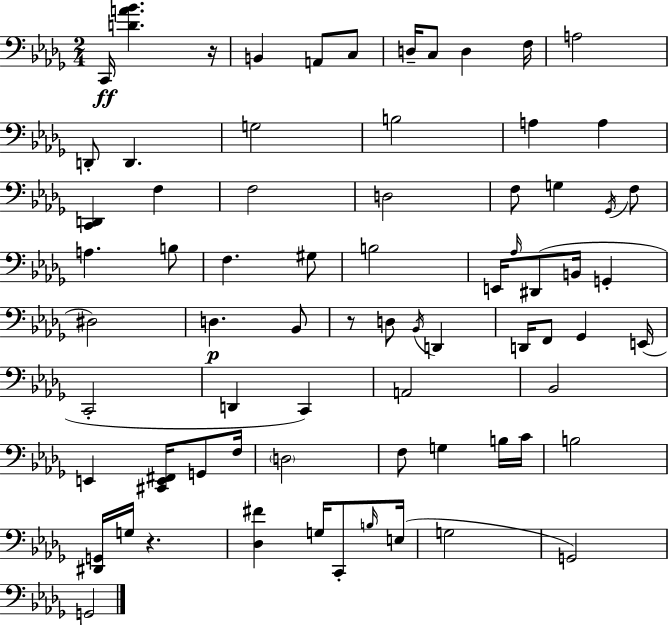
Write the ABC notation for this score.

X:1
T:
M:2/4
L:1/8
K:Bbm clef=bass
!ff!C,,/2 [=D=AB]3 z/2 | =B,,2 =A,, C, | !tenuto!=D,/2 C, =D,2 F,/2 | =A,4 |
.=D,, =D,,3 | =G,4 | =B,4 | =A,2 =A,2 |
[C,,=D,,]2 F,2 | F,4 | =D,4 | F, =G,2 {/_G,,/2} F, |
=A,3 =B, | F,3 ^G, | =B,4 | =E,,/2 {A,/2} (^D,, =B,,/2 .=G,,2 |
^D,4) | !p!=D,3 B,, | z =D, {/B,,/2} =D,,2 | =D,,/2 F,, G,,2 (=E,,/2 |
.C,,4 | =D,,2 C,,2) | =A,,4 | B,,4 |
=E,,2 [^C,,=E,,^F,,]/2 =G,, =F,/2 | =D,4 | F, =G,2 =B,/2 C/2 | =B,4 |
[^D,,=G,,]/2 =G,/2 z3 | [D,^F]2 =G,/2 .C,, {=B,/2} (=E,/2 | =G,4 | =G,,4) |
=G,,4 |]